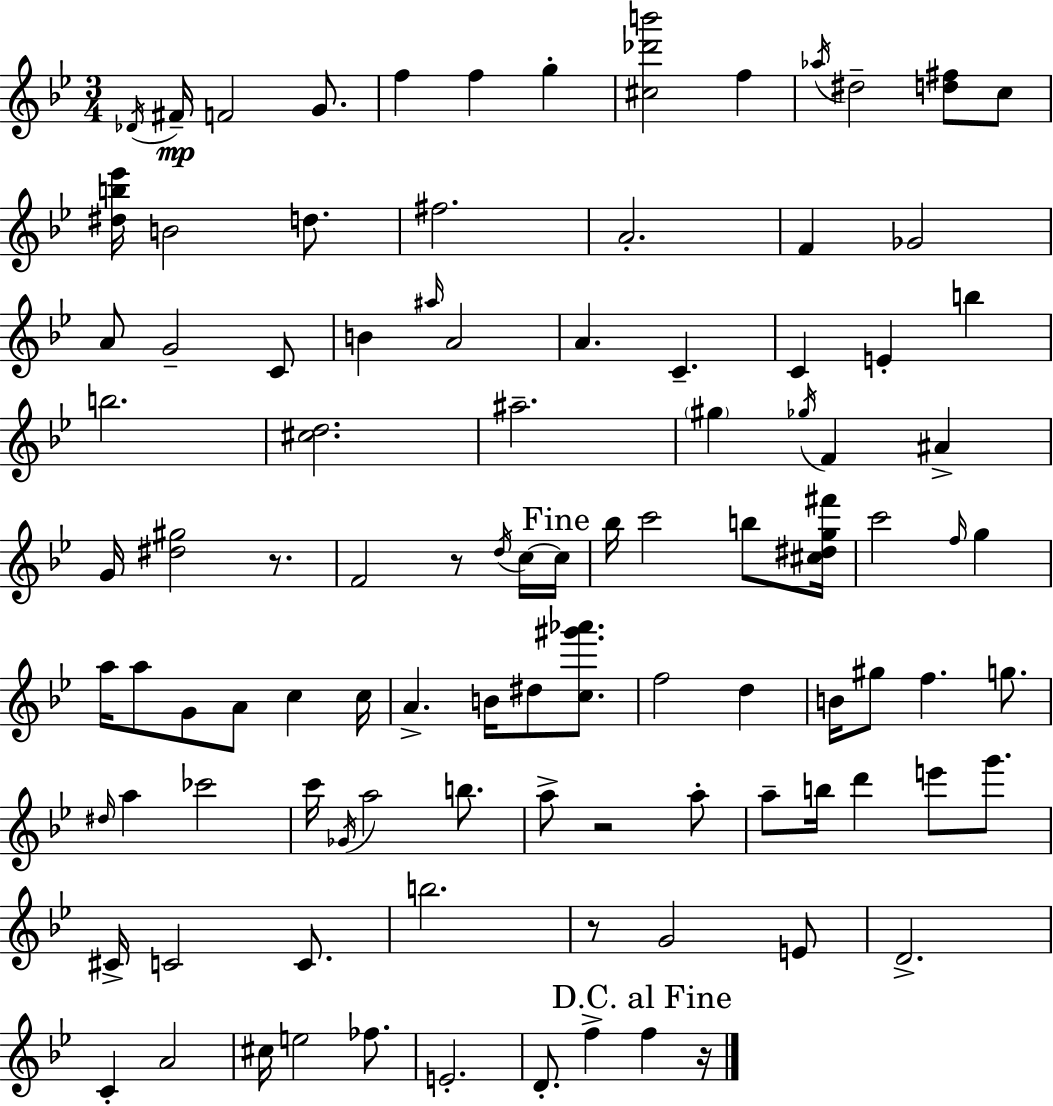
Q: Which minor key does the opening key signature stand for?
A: G minor